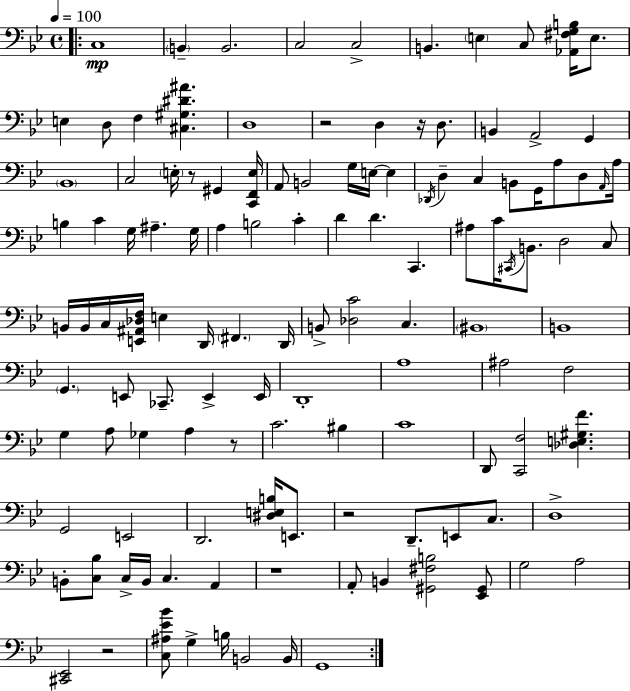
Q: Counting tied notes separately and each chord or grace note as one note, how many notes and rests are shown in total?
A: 123